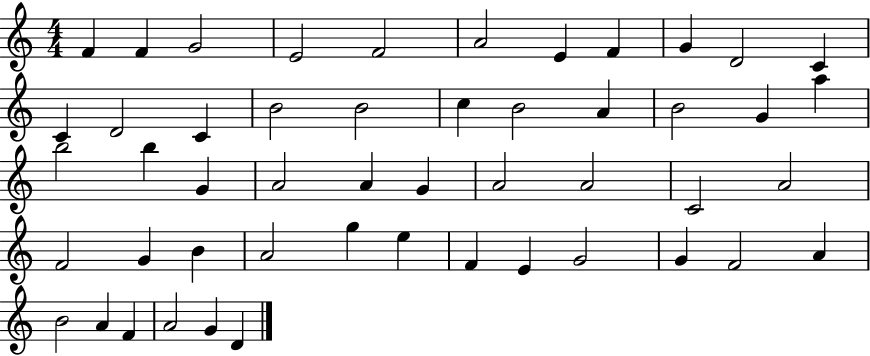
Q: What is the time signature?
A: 4/4